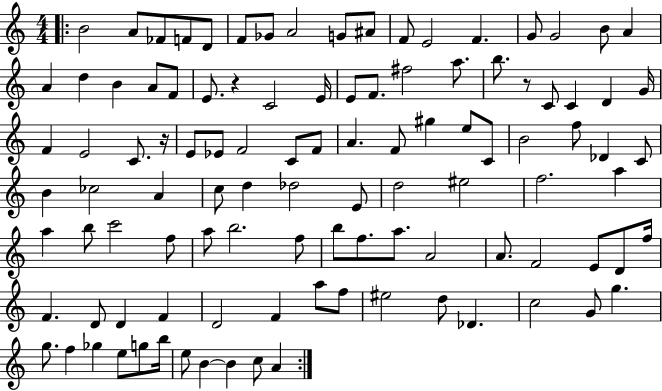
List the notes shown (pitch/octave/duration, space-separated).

B4/h A4/e Fb4/e F4/e D4/e F4/e Gb4/e A4/h G4/e A#4/e F4/e E4/h F4/q. G4/e G4/h B4/e A4/q A4/q D5/q B4/q A4/e F4/e E4/e. R/q C4/h E4/s E4/e F4/e. F#5/h A5/e. B5/e. R/e C4/e C4/q D4/q G4/s F4/q E4/h C4/e. R/s E4/e Eb4/e F4/h C4/e F4/e A4/q. F4/e G#5/q E5/e C4/e B4/h F5/e Db4/q C4/e B4/q Cb5/h A4/q C5/e D5/q Db5/h E4/e D5/h E#5/h F5/h. A5/q A5/q B5/e C6/h F5/e A5/e B5/h. F5/e B5/e F5/e. A5/e. A4/h A4/e. F4/h E4/e D4/e F5/s F4/q. D4/e D4/q F4/q D4/h F4/q A5/e F5/e E#5/h D5/e Db4/q. C5/h G4/e G5/q. G5/e. F5/q Gb5/q E5/e G5/e B5/s E5/e B4/q B4/q C5/e A4/q